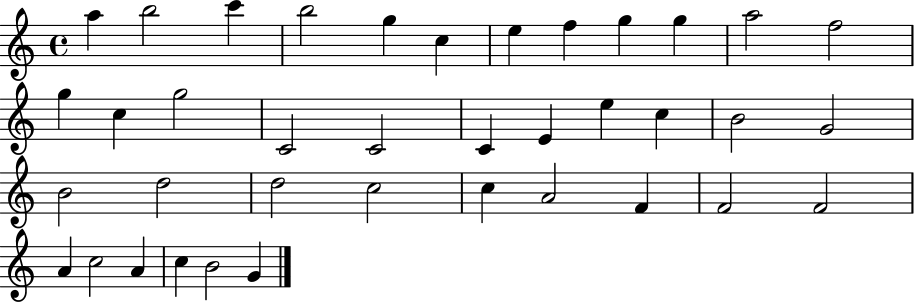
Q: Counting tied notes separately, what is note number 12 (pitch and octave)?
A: F5